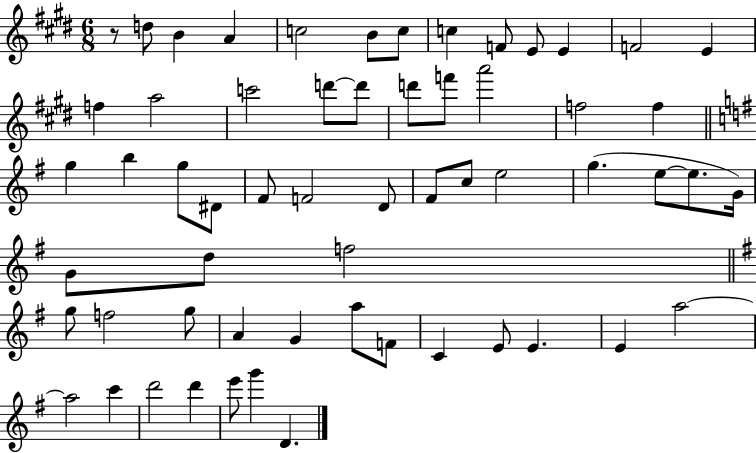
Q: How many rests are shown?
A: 1